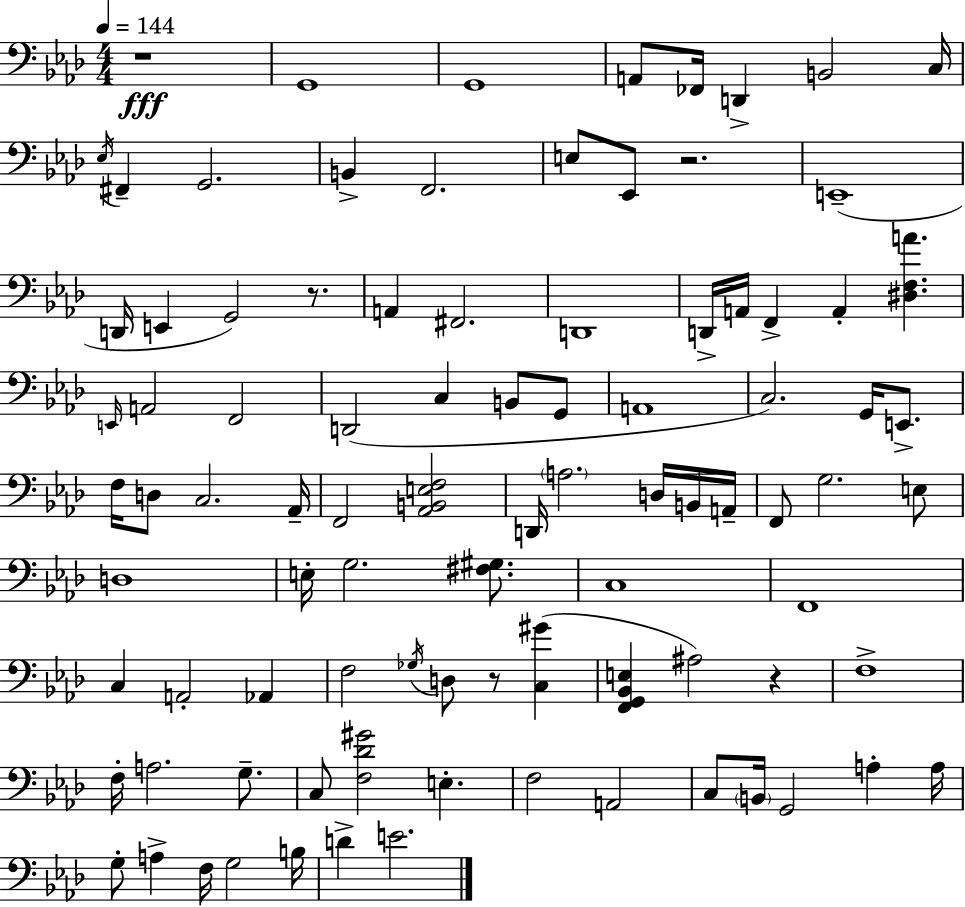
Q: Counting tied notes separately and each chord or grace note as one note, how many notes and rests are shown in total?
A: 92